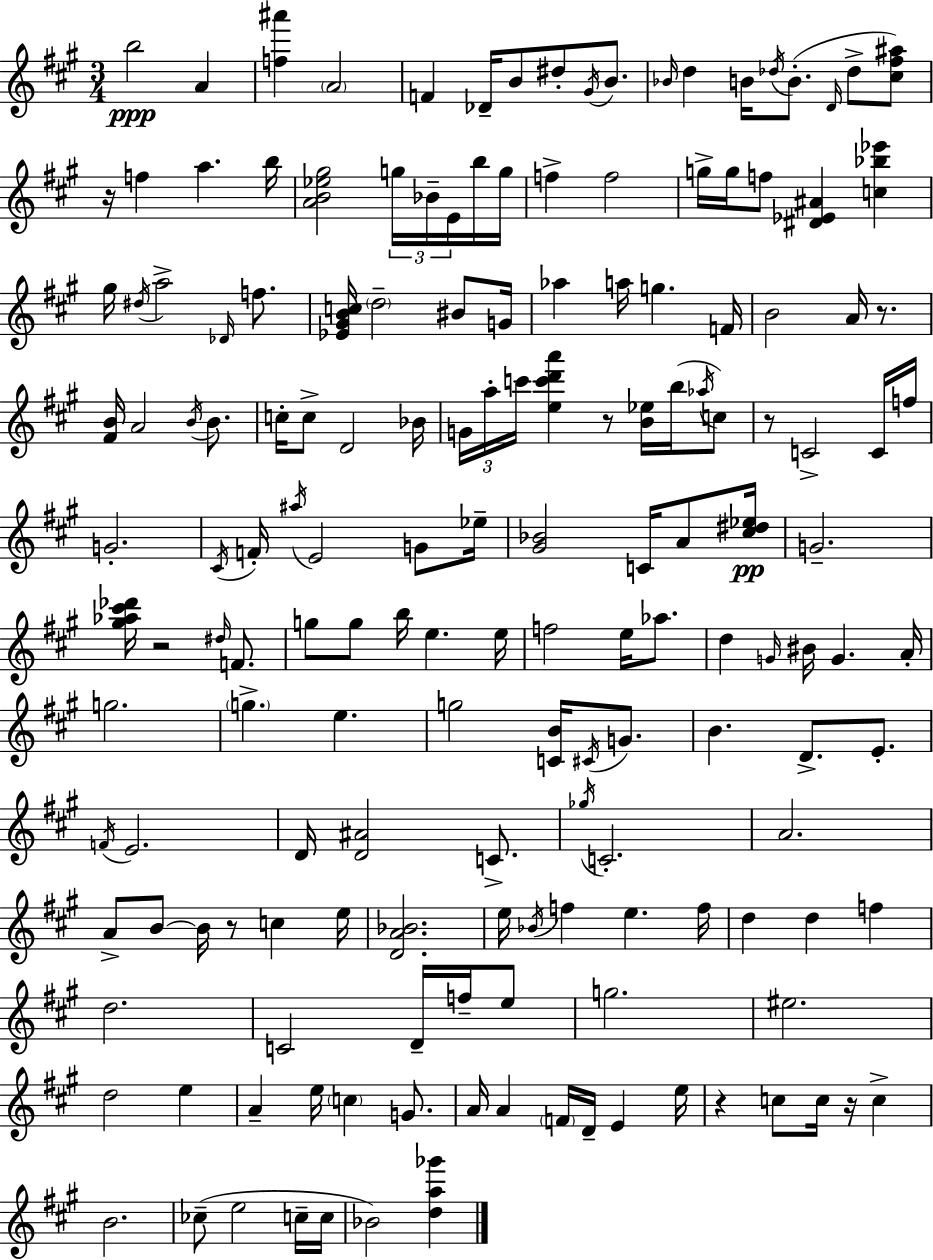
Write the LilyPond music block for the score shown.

{
  \clef treble
  \numericTimeSignature
  \time 3/4
  \key a \major
  b''2\ppp a'4 | <f'' ais'''>4 \parenthesize a'2 | f'4 des'16-- b'8 dis''8-. \acciaccatura { gis'16 } b'8. | \grace { bes'16 } d''4 b'16 \acciaccatura { des''16 } b'8.-.( \grace { d'16 } des''8-> <cis'' fis'' ais''>8) | \break r16 f''4 a''4. b''16 | <a' b' ees'' gis''>2 \tuplet 3/2 { g''16 bes'16-- e'16 } b''16 g''16 | f''4-> f''2 | g''16-> g''16 f''8 <dis' ees' ais'>4 <c'' bes'' ees'''>4 | \break gis''16 \acciaccatura { dis''16 } a''2-> \grace { des'16 } f''8. | <ees' gis' b' c''>16 \parenthesize d''2-- bis'8 g'16 | aes''4 a''16 g''4. f'16 | b'2 a'16 r8. | \break <fis' b'>16 a'2 \acciaccatura { b'16 } b'8. | c''16-. c''8-> d'2 bes'16 | \tuplet 3/2 { g'16 a''16-. c'''16 } <e'' c''' d''' a'''>4 r8 <b' ees''>16 b''16( \acciaccatura { aes''16 } c''8) | r8 c'2-> c'16 f''16 | \break g'2.-. | \acciaccatura { cis'16 } f'16-. \acciaccatura { ais''16 } e'2 g'8 ees''16-- | <gis' bes'>2 c'16 a'8 <cis'' dis'' ees''>16\pp | g'2.-- | \break <gis'' aes'' cis''' des'''>16 r2 \grace { dis''16 } f'8. | g''8 g''8 b''16 e''4. e''16 | f''2 e''16 aes''8. | d''4 \grace { g'16 } bis'16 g'4. a'16-. | \break g''2. | \parenthesize g''4.-> e''4. | g''2 <c' b'>16 \acciaccatura { cis'16 } g'8. | b'4. d'8.-> e'8.-. | \break \acciaccatura { f'16 } e'2. | d'16 <d' ais'>2 c'8.-> | \acciaccatura { ges''16 } c'2.-. | a'2. | \break a'8-> b'8~ b'16 r8 c''4 e''16 | <d' a' bes'>2. | e''16 \acciaccatura { bes'16 } f''4 e''4. f''16 | d''4 d''4 f''4 | \break d''2. | c'2 d'16-- f''16-- e''8 | g''2. | eis''2. | \break d''2 e''4 | a'4-- e''16 \parenthesize c''4 g'8. | a'16 a'4 \parenthesize f'16 d'16-- e'4 e''16 | r4 c''8 c''16 r16 c''4-> | \break b'2. | ces''8--( e''2 c''16-- c''16 | bes'2) <d'' a'' ges'''>4 | \bar "|."
}